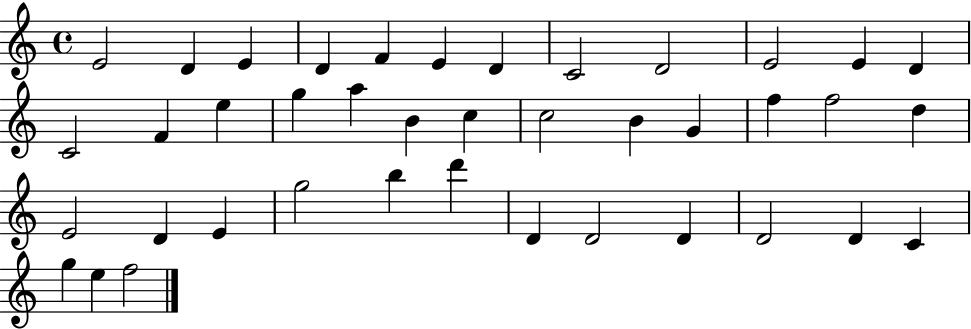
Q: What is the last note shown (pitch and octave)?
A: F5